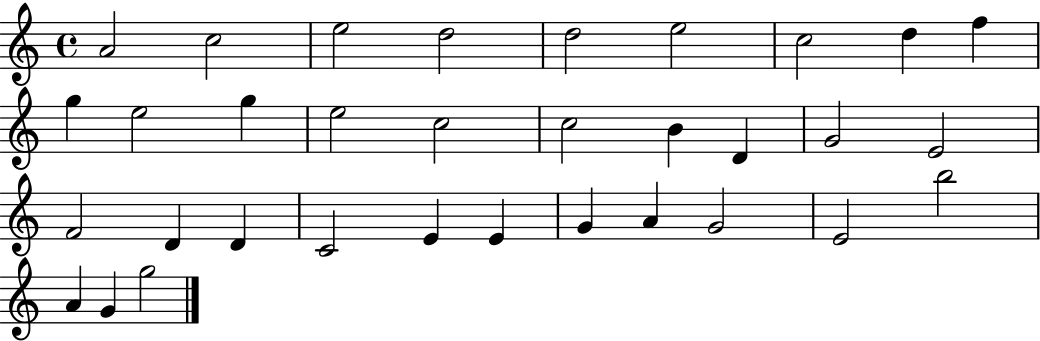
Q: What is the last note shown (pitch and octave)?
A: G5